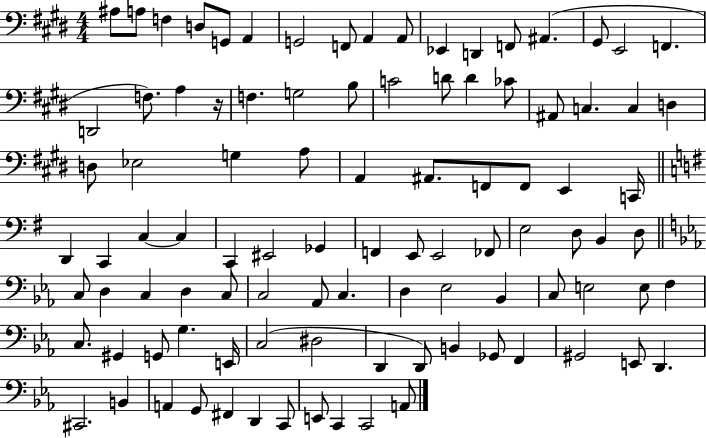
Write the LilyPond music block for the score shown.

{
  \clef bass
  \numericTimeSignature
  \time 4/4
  \key e \major
  ais8 a8 f4 d8 g,8 a,4 | g,2 f,8 a,4 a,8 | ees,4 d,4 f,8 ais,4.( | gis,8 e,2 f,4. | \break d,2 f8.) a4 r16 | f4. g2 b8 | c'2 d'8 d'4 ces'8 | ais,8 c4. c4 d4 | \break d8 ees2 g4 a8 | a,4 ais,8. f,8 f,8 e,4 c,16 | \bar "||" \break \key e \minor d,4 c,4 c4~ c4 | c,4 eis,2 ges,4 | f,4 e,8 e,2 fes,8 | e2 d8 b,4 d8 | \break \bar "||" \break \key ees \major c8 d4 c4 d4 c8 | c2 aes,8 c4. | d4 ees2 bes,4 | c8 e2 e8 f4 | \break c8. gis,4 g,8 g4. e,16 | c2( dis2 | d,4 d,8) b,4 ges,8 f,4 | gis,2 e,8 d,4. | \break cis,2. b,4 | a,4 g,8 fis,4 d,4 c,8 | e,8 c,4 c,2 a,8 | \bar "|."
}